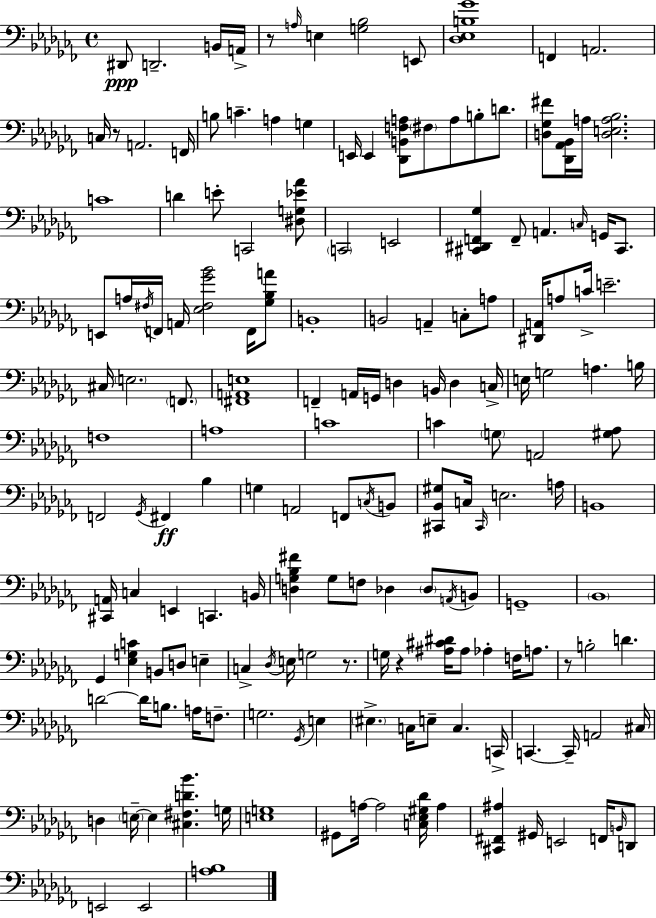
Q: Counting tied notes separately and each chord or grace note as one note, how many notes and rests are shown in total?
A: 169